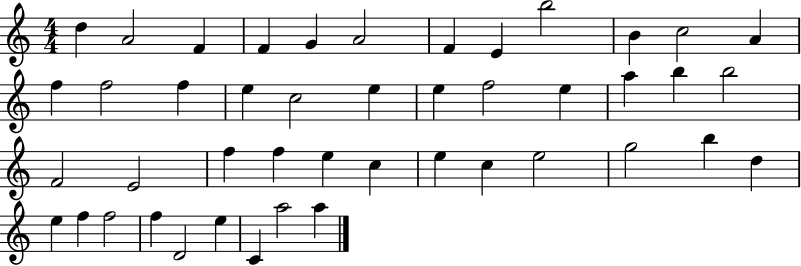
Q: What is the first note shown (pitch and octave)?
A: D5